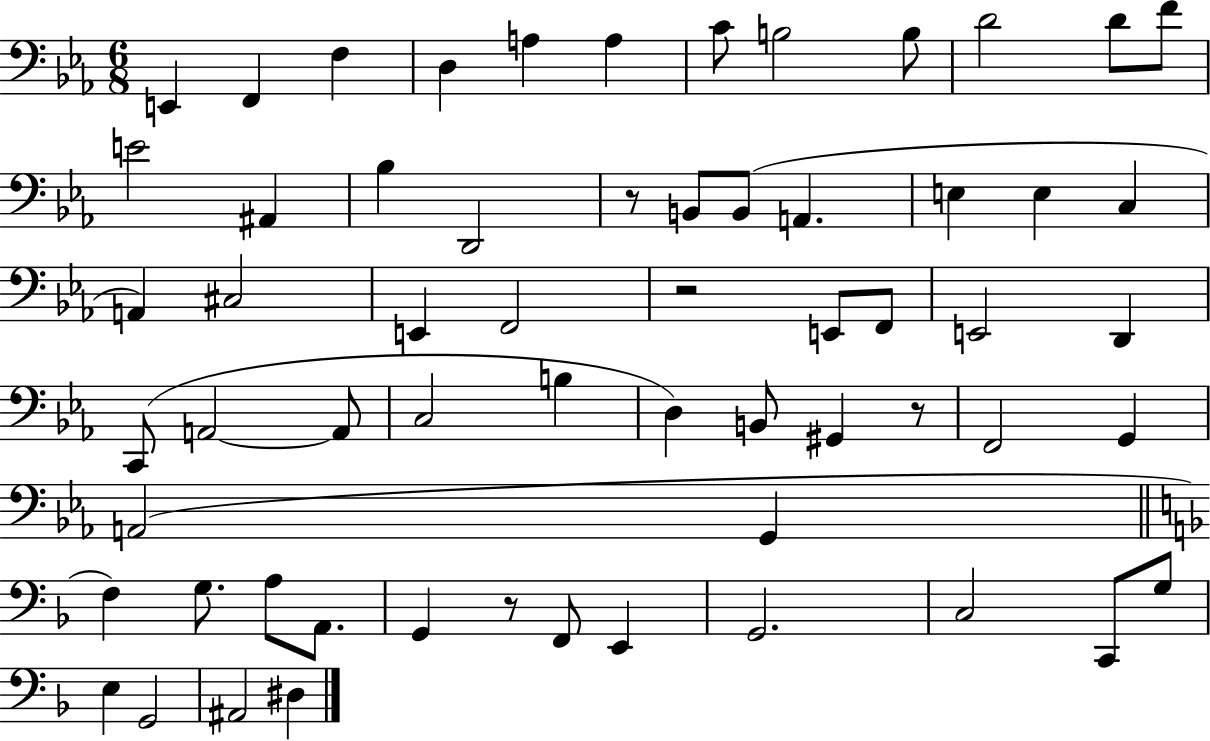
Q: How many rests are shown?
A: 4